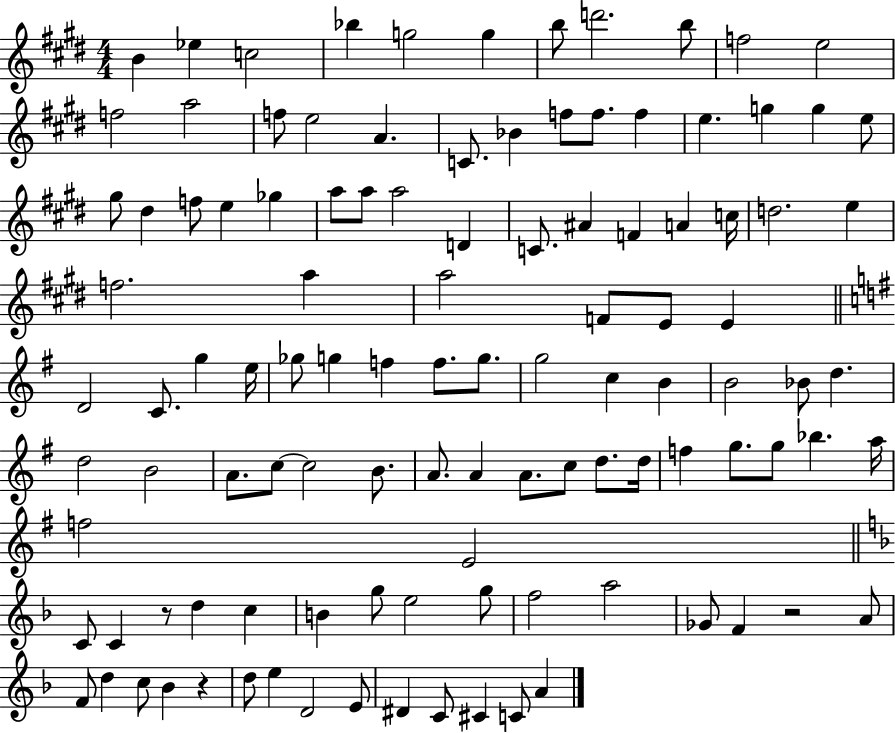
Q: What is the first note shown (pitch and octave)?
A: B4